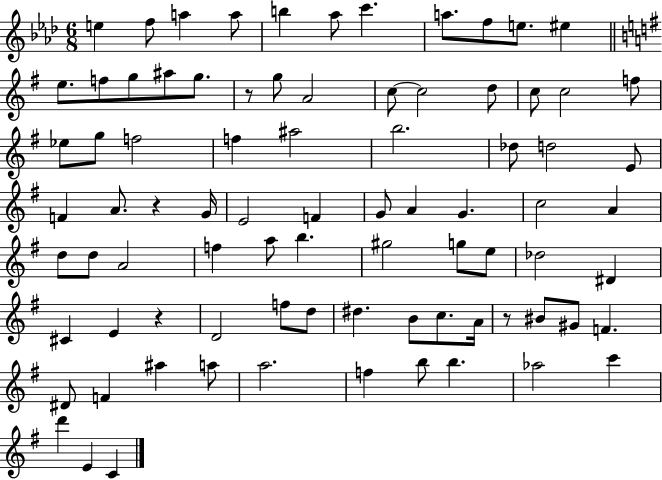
E5/q F5/e A5/q A5/e B5/q Ab5/e C6/q. A5/e. F5/e E5/e. E#5/q E5/e. F5/e G5/e A#5/e G5/e. R/e G5/e A4/h C5/e C5/h D5/e C5/e C5/h F5/e Eb5/e G5/e F5/h F5/q A#5/h B5/h. Db5/e D5/h E4/e F4/q A4/e. R/q G4/s E4/h F4/q G4/e A4/q G4/q. C5/h A4/q D5/e D5/e A4/h F5/q A5/e B5/q. G#5/h G5/e E5/e Db5/h D#4/q C#4/q E4/q R/q D4/h F5/e D5/e D#5/q. B4/e C5/e. A4/s R/e B#4/e G#4/e F4/q. D#4/e F4/q A#5/q A5/e A5/h. F5/q B5/e B5/q. Ab5/h C6/q D6/q E4/q C4/q